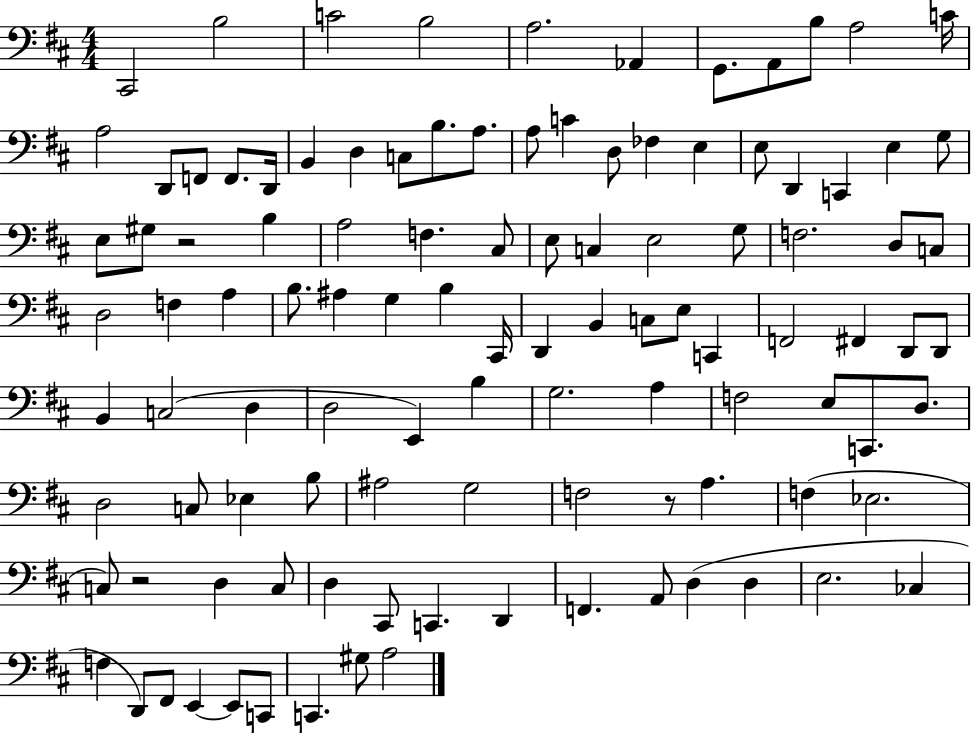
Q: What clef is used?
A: bass